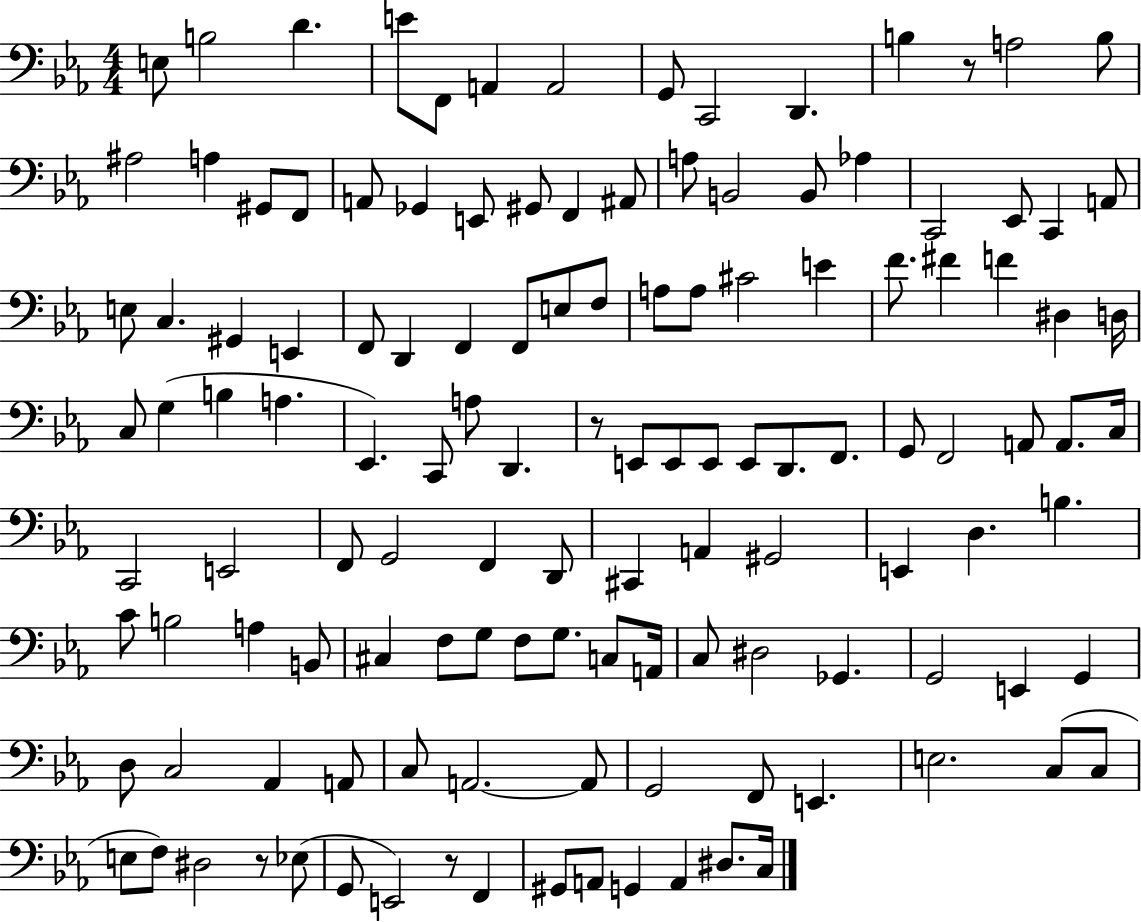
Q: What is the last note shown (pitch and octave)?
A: C3